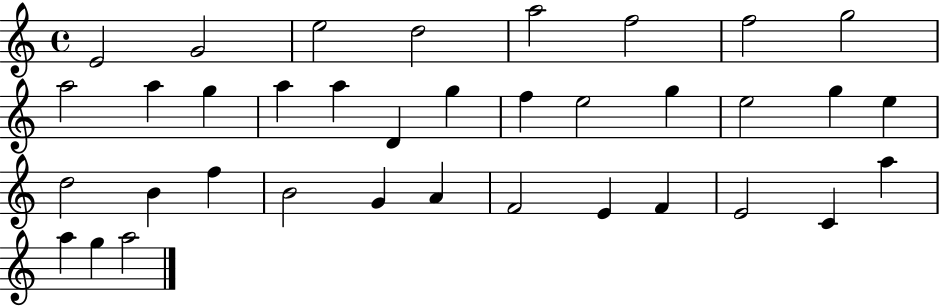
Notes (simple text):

E4/h G4/h E5/h D5/h A5/h F5/h F5/h G5/h A5/h A5/q G5/q A5/q A5/q D4/q G5/q F5/q E5/h G5/q E5/h G5/q E5/q D5/h B4/q F5/q B4/h G4/q A4/q F4/h E4/q F4/q E4/h C4/q A5/q A5/q G5/q A5/h